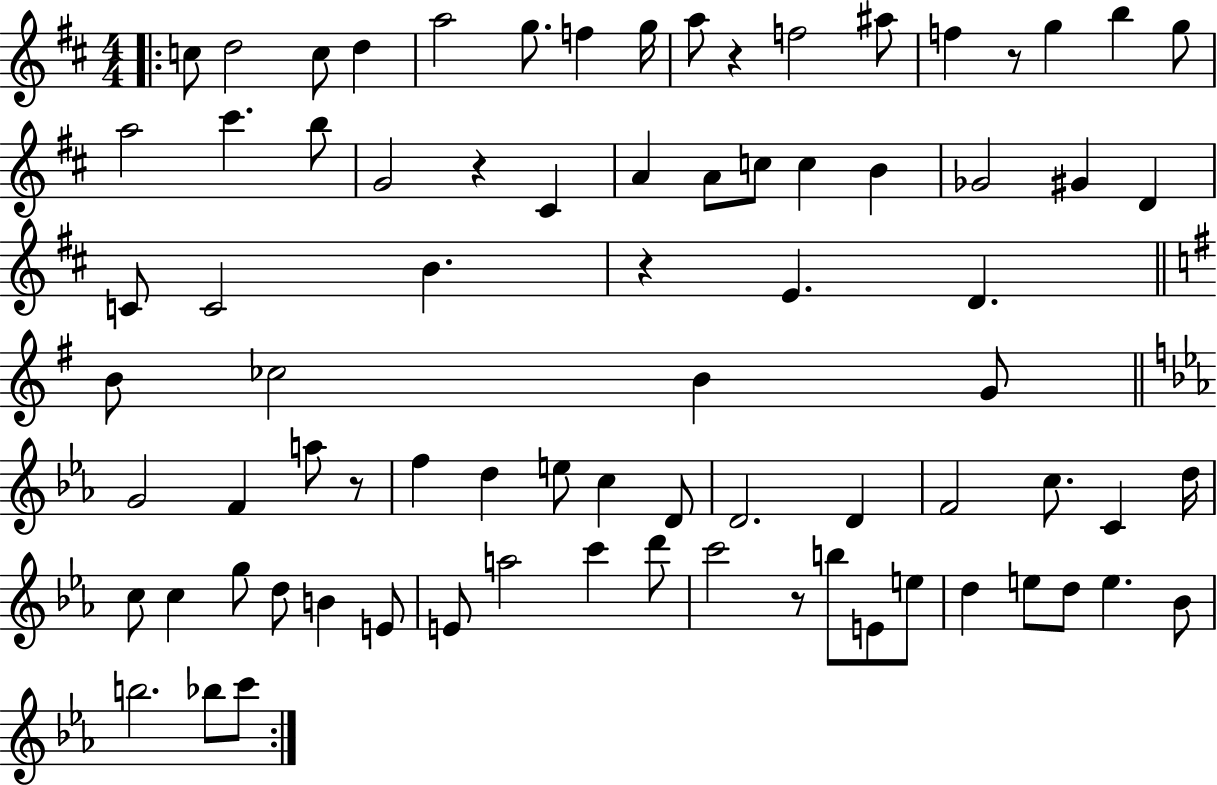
C5/e D5/h C5/e D5/q A5/h G5/e. F5/q G5/s A5/e R/q F5/h A#5/e F5/q R/e G5/q B5/q G5/e A5/h C#6/q. B5/e G4/h R/q C#4/q A4/q A4/e C5/e C5/q B4/q Gb4/h G#4/q D4/q C4/e C4/h B4/q. R/q E4/q. D4/q. B4/e Cb5/h B4/q G4/e G4/h F4/q A5/e R/e F5/q D5/q E5/e C5/q D4/e D4/h. D4/q F4/h C5/e. C4/q D5/s C5/e C5/q G5/e D5/e B4/q E4/e E4/e A5/h C6/q D6/e C6/h R/e B5/e E4/e E5/e D5/q E5/e D5/e E5/q. Bb4/e B5/h. Bb5/e C6/e